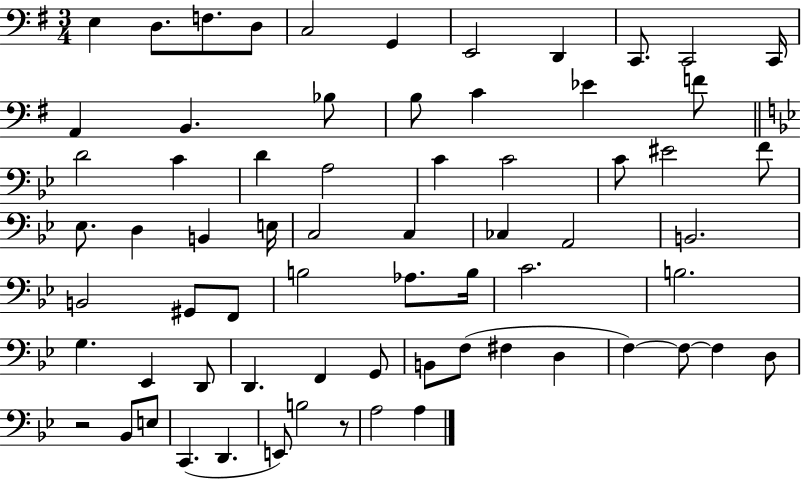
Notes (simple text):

E3/q D3/e. F3/e. D3/e C3/h G2/q E2/h D2/q C2/e. C2/h C2/s A2/q B2/q. Bb3/e B3/e C4/q Eb4/q F4/e D4/h C4/q D4/q A3/h C4/q C4/h C4/e E#4/h F4/e Eb3/e. D3/q B2/q E3/s C3/h C3/q Cb3/q A2/h B2/h. B2/h G#2/e F2/e B3/h Ab3/e. B3/s C4/h. B3/h. G3/q. Eb2/q D2/e D2/q. F2/q G2/e B2/e F3/e F#3/q D3/q F3/q F3/e F3/q D3/e R/h Bb2/e E3/e C2/q. D2/q. E2/e B3/h R/e A3/h A3/q